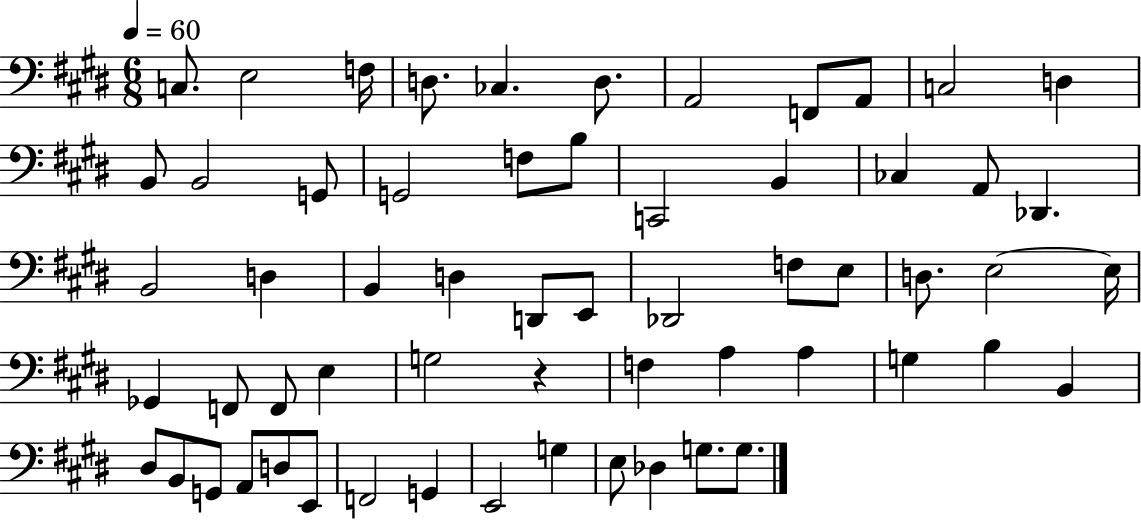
X:1
T:
M:6/8
L:1/8
Q:1/4=60
K:E clef=bass
=C,3/2 E,4 =F,/2 | =D,3/2 _C,3 =D,3/2 | A,,4 =F,, A,, | =C,4 =D,2 |
B,, B,,4 =G,, | =G,,4 =F, B, | =C,,4 B,,2 | _C,2 A,, _D,,3 |
B,,4 =D,2 | B,,2 =D,2 =D,, E,, | _D,,4 =F, E, | =D,3/2 E,4- E,/2 |
_G,,2 =F,, =F,, E,2 | =G,4 z2 | =F,2 A,2 A,2 | =G,2 B,2 B,,2 |
D, B,, =G,, A,, =D, E,, | =F,,4 =G,,2 | E,,4 =G,2 | E, _D,2 =G,3/2 =G,3/2 |]